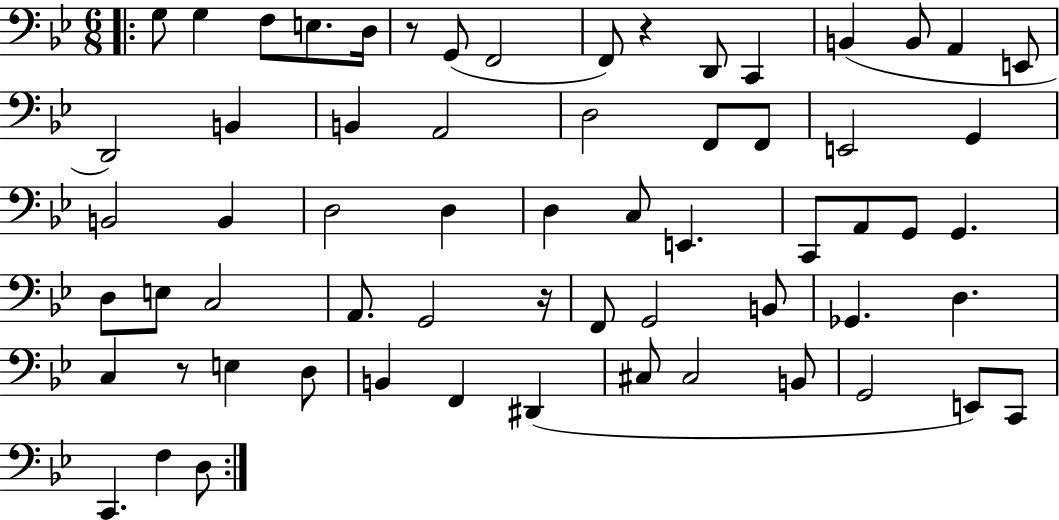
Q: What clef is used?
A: bass